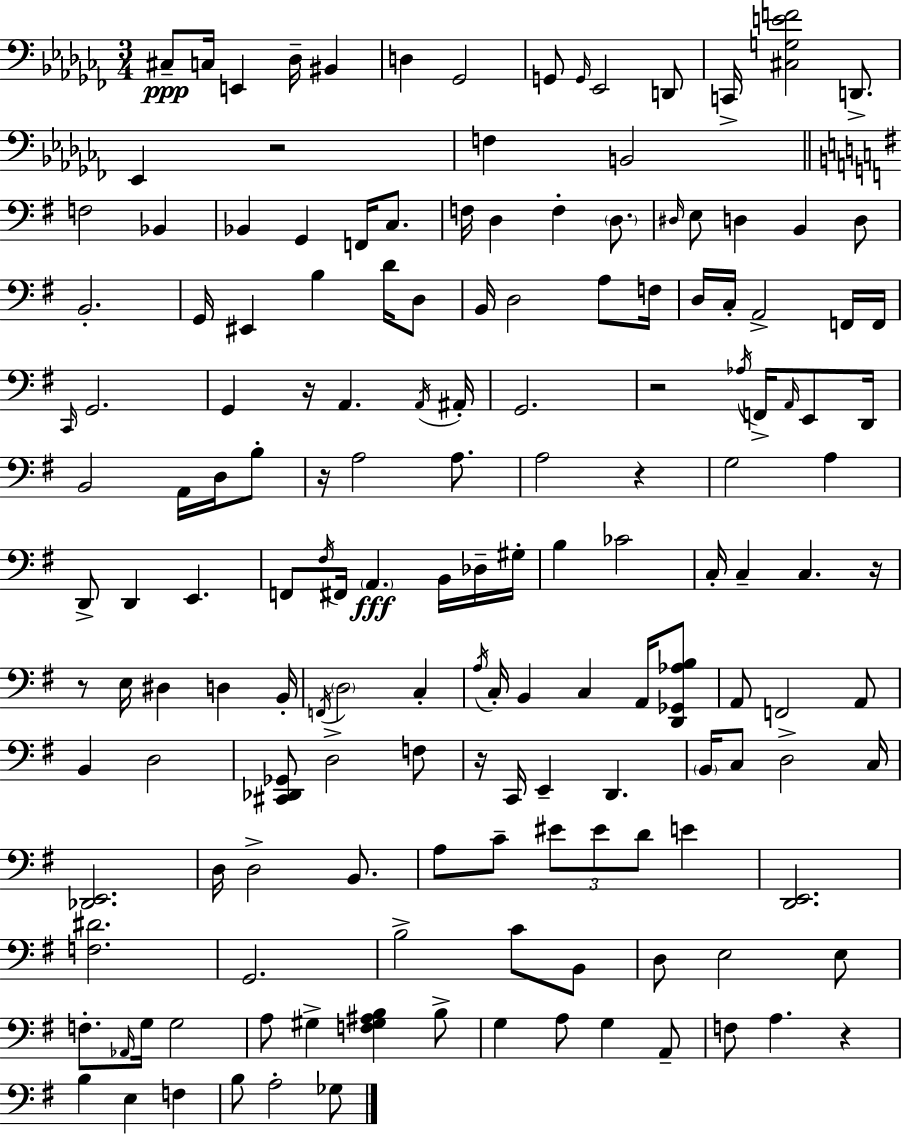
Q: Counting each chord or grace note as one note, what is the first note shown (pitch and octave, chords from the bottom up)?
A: C#3